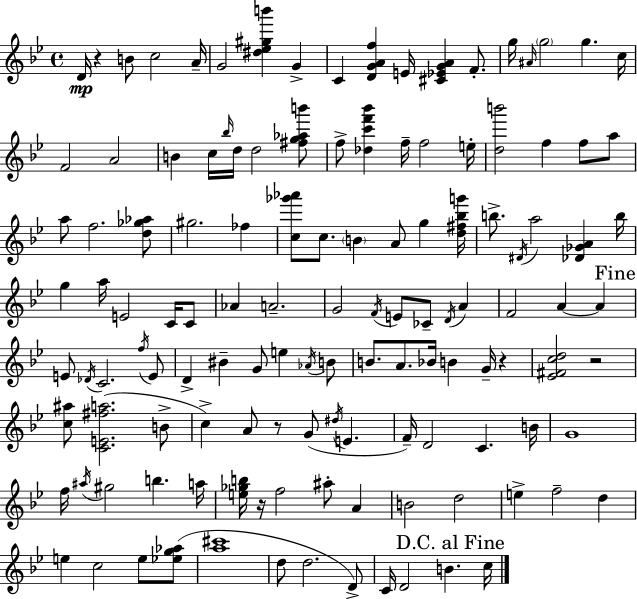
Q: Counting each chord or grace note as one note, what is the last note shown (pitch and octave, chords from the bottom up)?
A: C5